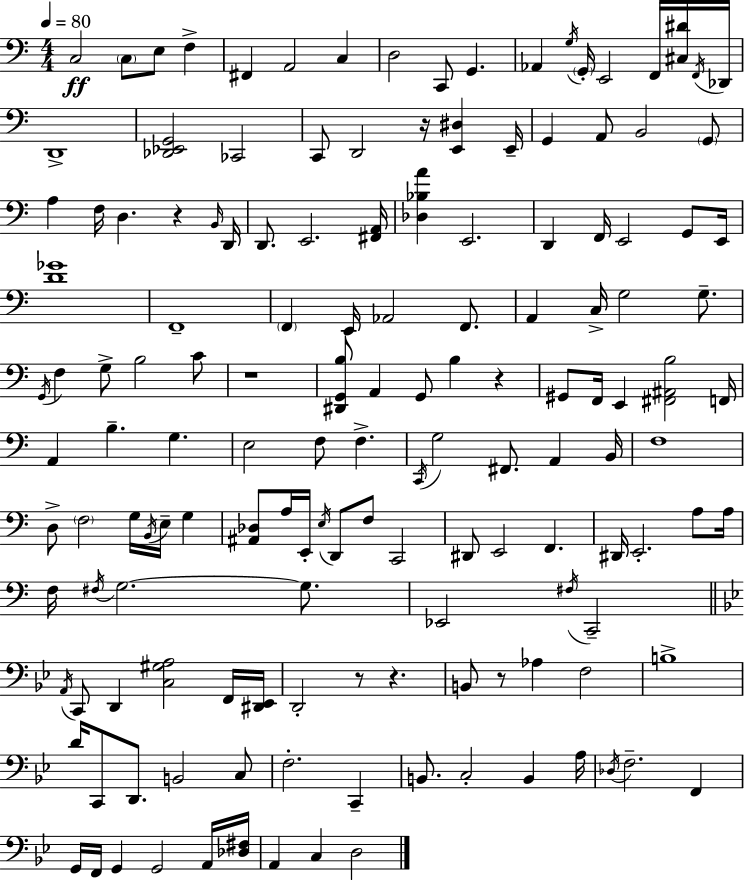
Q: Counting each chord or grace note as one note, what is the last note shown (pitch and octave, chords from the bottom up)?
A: D3